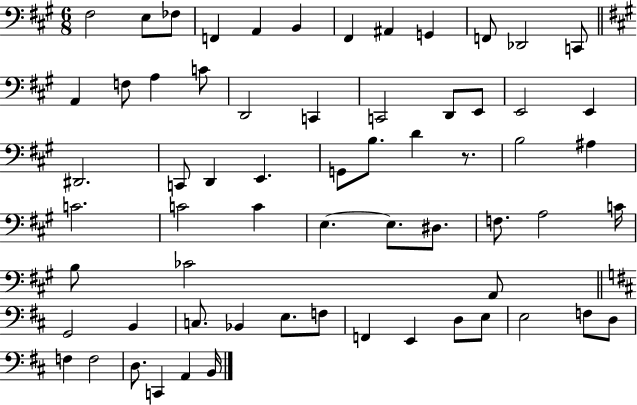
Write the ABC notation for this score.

X:1
T:
M:6/8
L:1/8
K:A clef=bass
F,4 E, _F, | =F,,2 A,,2 B,,2 | F,,2 ^A,,2 =G,,2 | =F,, _D,,4 =C,, ||
K:A clef=bass
A,,2 =F, A,2 =C | D,,4 =C,,2 | =C,,4 D,, E,, | E,,4 E,,2 |
^D,,6 | =C,, D,,2 E,,3 | =G,, B,3/2 D2 z3/2 | B,4 ^A,2 |
=C6 | =C4 =C2 | E,3- E,3/2 ^D,3/2 | =F,3/2 A,4 =C/2 |
B, _C4 A,, ||
K:Bm clef=bass
G,,4 B,,2 | =C,3/2 _B,,2 E,3/2 =F, | =F,,2 E,,2 D, E, | E,4 =F, D, |
=F,2 =F,4 | D,3/2 =C,,2 A,,2 B,,/2 |]